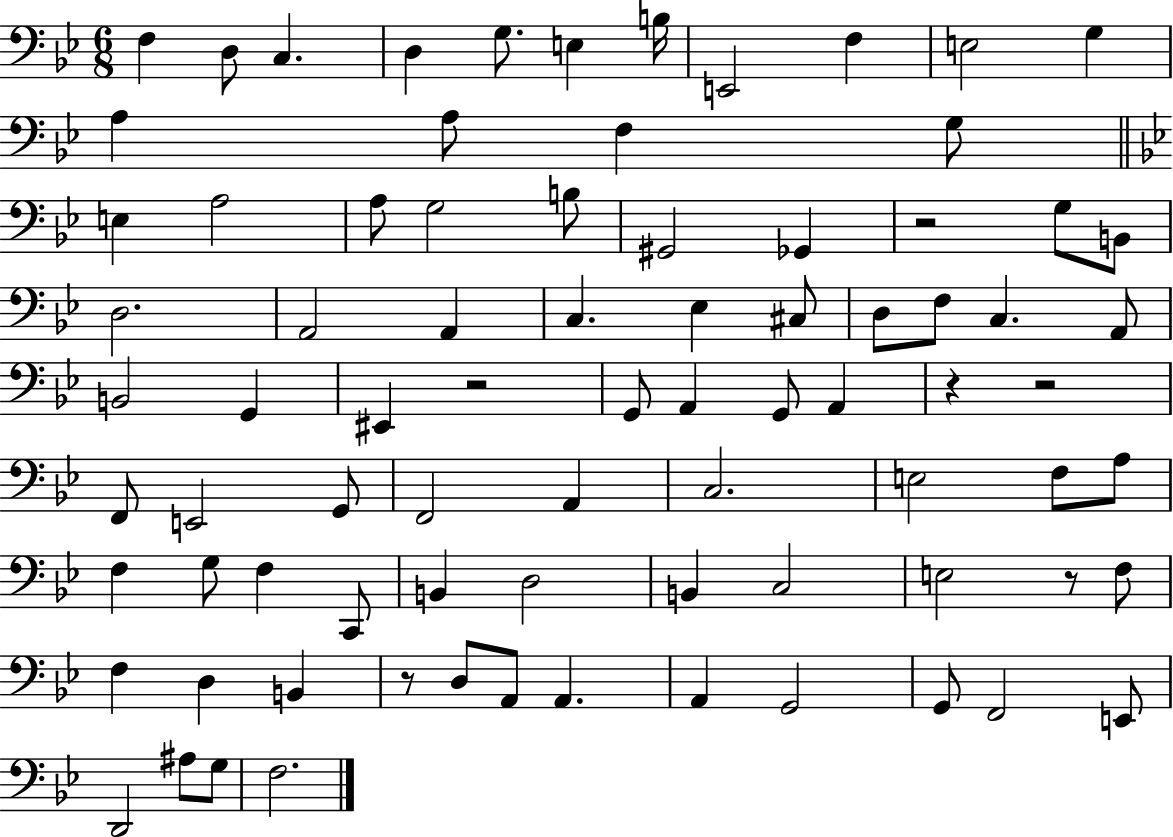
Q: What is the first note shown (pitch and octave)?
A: F3